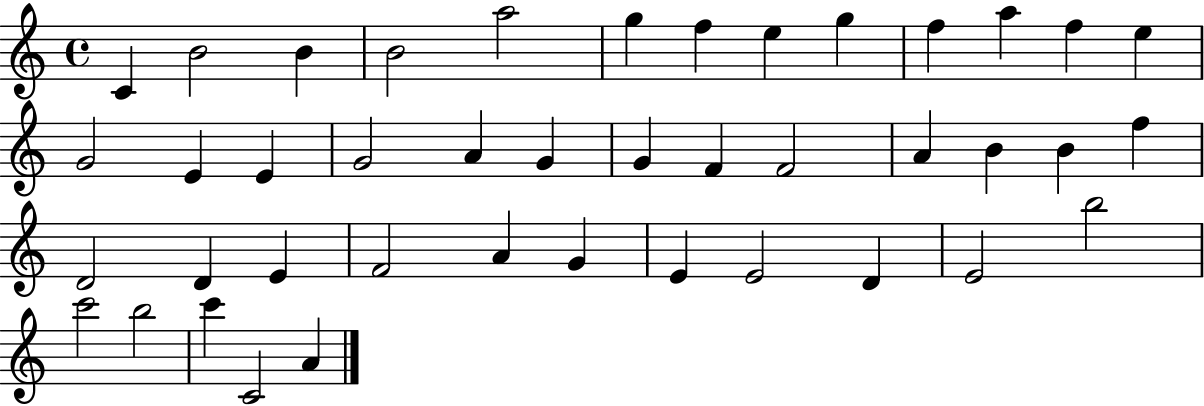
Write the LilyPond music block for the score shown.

{
  \clef treble
  \time 4/4
  \defaultTimeSignature
  \key c \major
  c'4 b'2 b'4 | b'2 a''2 | g''4 f''4 e''4 g''4 | f''4 a''4 f''4 e''4 | \break g'2 e'4 e'4 | g'2 a'4 g'4 | g'4 f'4 f'2 | a'4 b'4 b'4 f''4 | \break d'2 d'4 e'4 | f'2 a'4 g'4 | e'4 e'2 d'4 | e'2 b''2 | \break c'''2 b''2 | c'''4 c'2 a'4 | \bar "|."
}